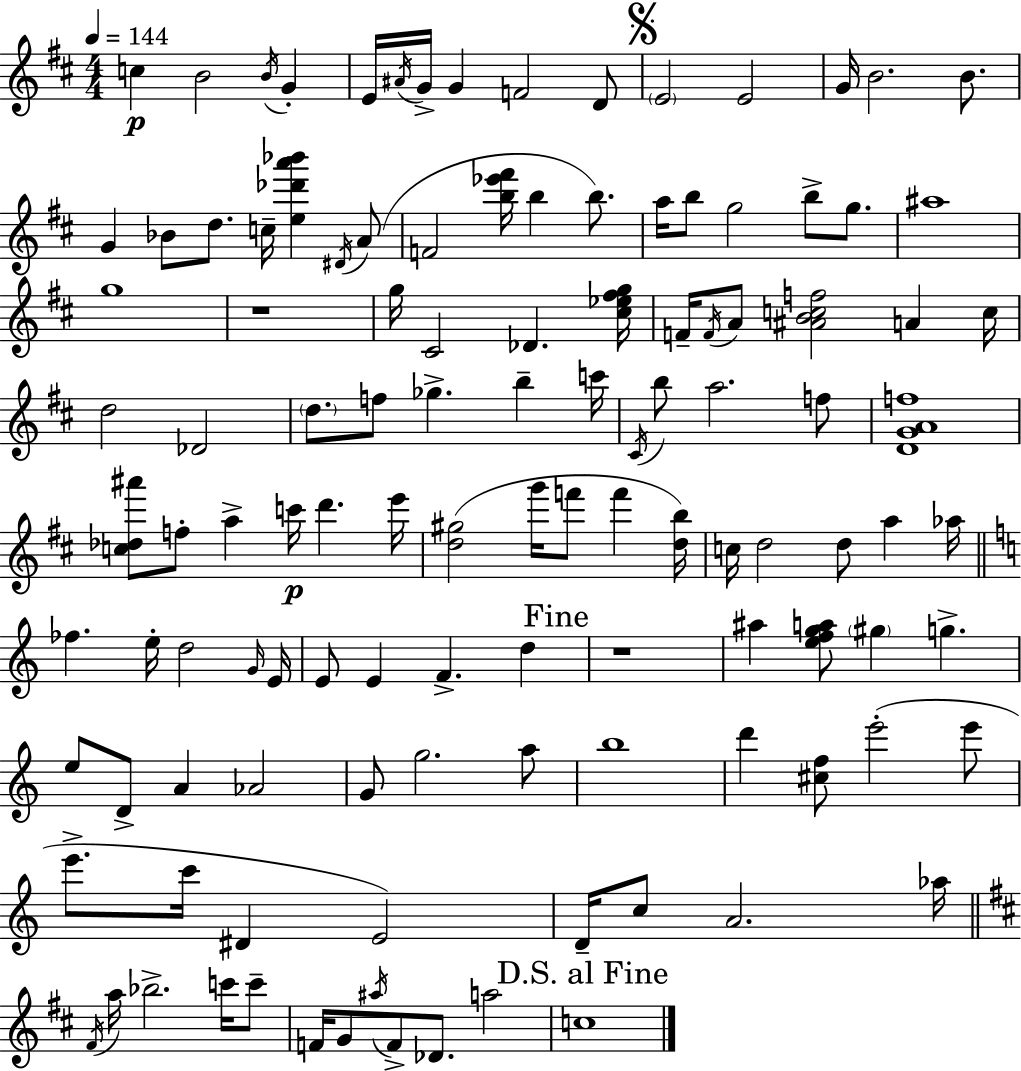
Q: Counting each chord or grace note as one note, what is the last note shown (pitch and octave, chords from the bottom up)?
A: C5